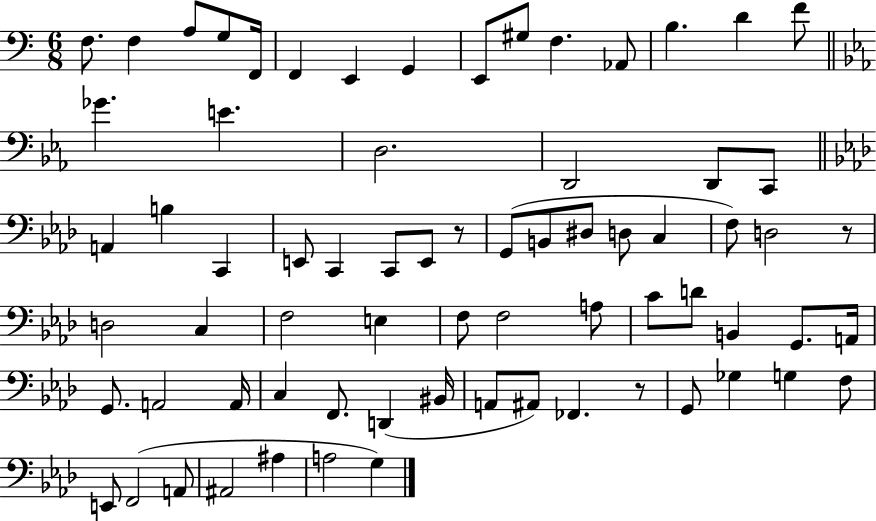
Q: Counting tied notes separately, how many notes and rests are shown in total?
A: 71